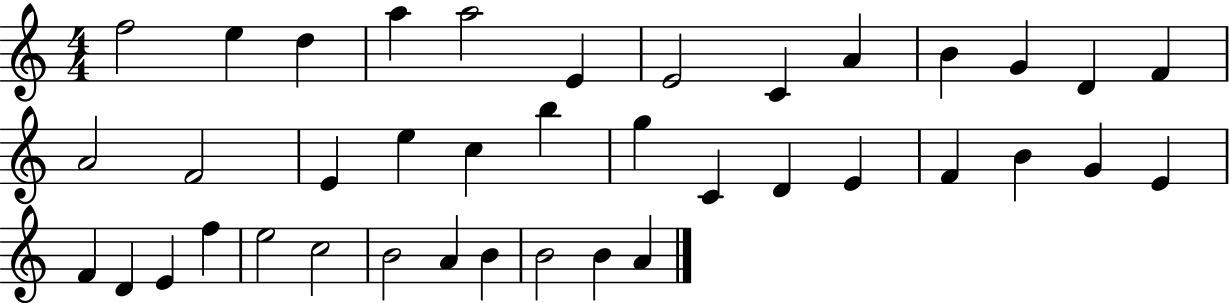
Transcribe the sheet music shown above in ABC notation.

X:1
T:
M:4/4
L:1/8
K:C
f4 e2 d2 | a2 a4 E2 | E4 C2 A2 | B2 G2 D2 F2 |
A4 F4 | E2 e2 c2 b2 | g2 C2 D2 E2 | F2 B2 G2 E2 |
F2 D2 E2 f2 | e4 c4 | B4 A2 B2 | B4 B2 A2 |]